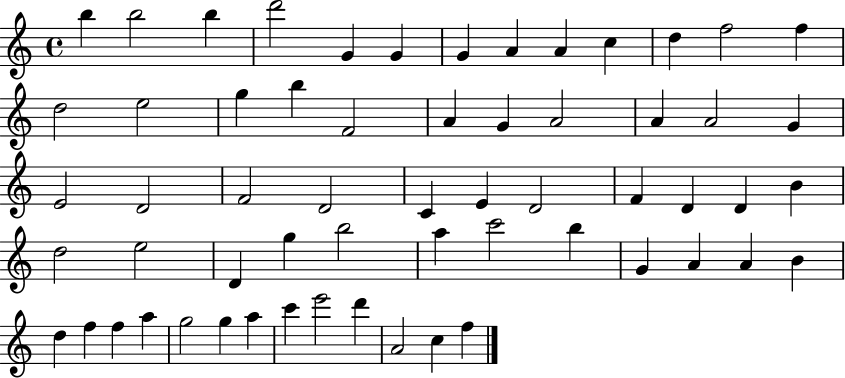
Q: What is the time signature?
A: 4/4